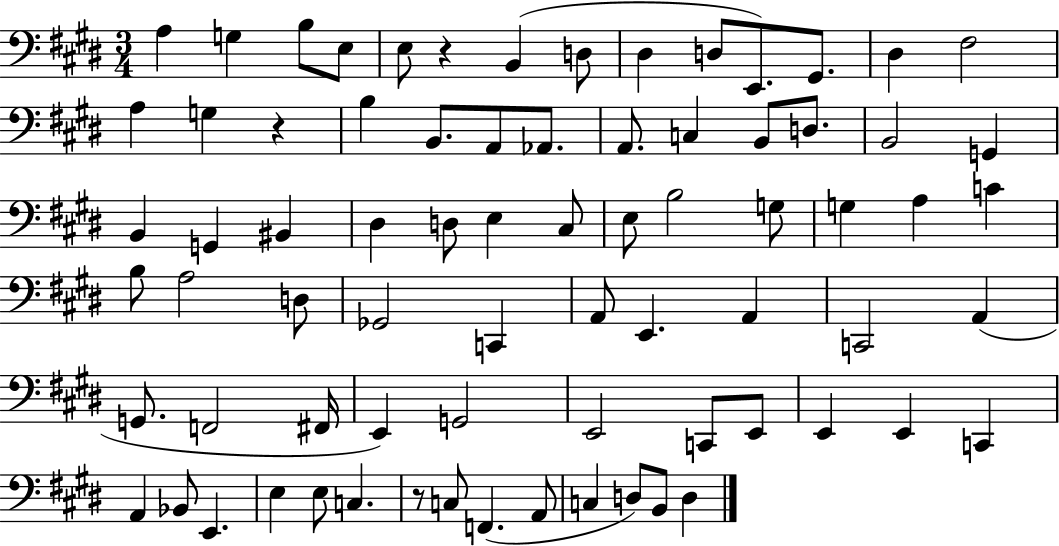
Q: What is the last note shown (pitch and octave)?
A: D3